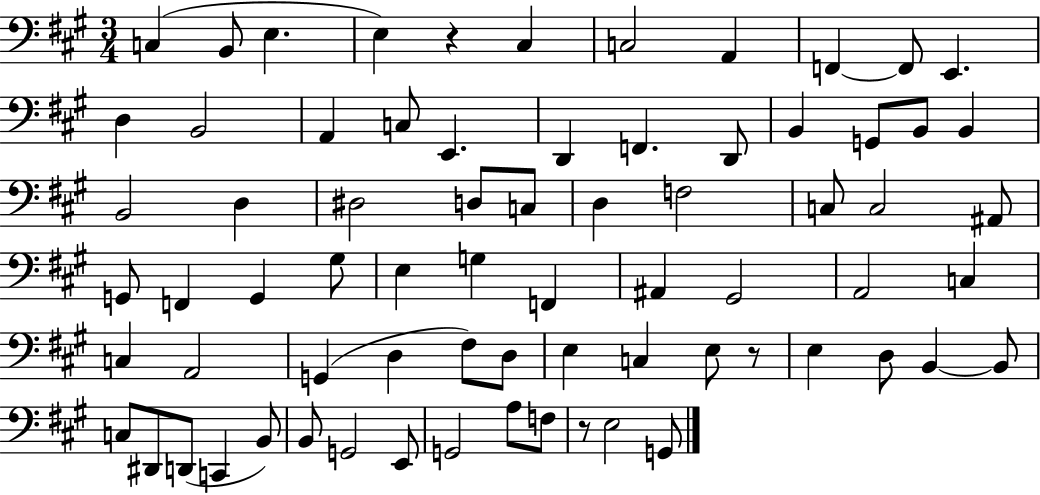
X:1
T:
M:3/4
L:1/8
K:A clef=bass
(=C,2 B,, E,3 | E,2) z2 C,2 | =C,4 A,,2 | =F,,2- =F,, E,,3 |
D,2 B,,4 | A,,2 =C, E,,3 | D,,2 =F,,3 D,, | B,,2 =G,, B,, B,,2 |
B,,4 D,2 | ^D,4 =D, =C, | D,2 =F,4 | =C, =C,4 ^A,, |
=G,, =F,,2 =G,,2 ^G, | E,2 =G,2 =F,,2 | ^A,,2 G,,4 | A,,4 =C,2 |
=C,2 A,,4 | (=G,,2 D,2 F,) D, | E,2 =C,2 E, z | E,2 D, B,,2- B,, |
=C, ^D,, (=D,, =C,,2 B,,) | B,, =G,,4 E,, | =G,,4 A, =F, | z E,4 =G,, |]